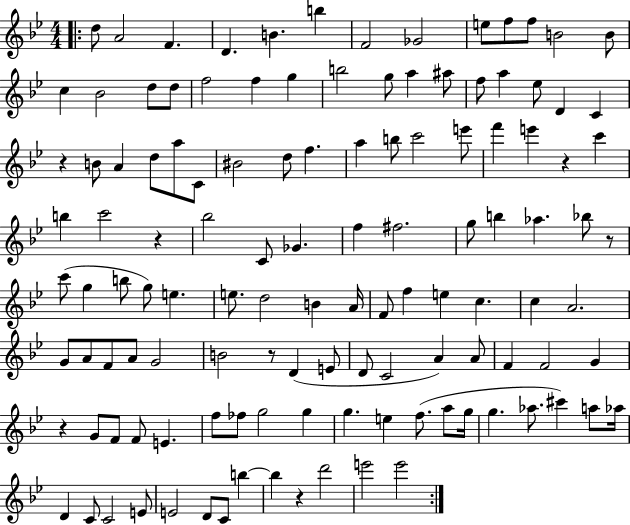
D5/e A4/h F4/q. D4/q. B4/q. B5/q F4/h Gb4/h E5/e F5/e F5/e B4/h B4/e C5/q Bb4/h D5/e D5/e F5/h F5/q G5/q B5/h G5/e A5/q A#5/e F5/e A5/q Eb5/e D4/q C4/q R/q B4/e A4/q D5/e A5/e C4/e B#4/h D5/e F5/q. A5/q B5/e C6/h E6/e F6/q E6/q R/q C6/q B5/q C6/h R/q Bb5/h C4/e Gb4/q. F5/q F#5/h. G5/e B5/q Ab5/q. Bb5/e R/e C6/e G5/q B5/e G5/e E5/q. E5/e. D5/h B4/q A4/s F4/e F5/q E5/q C5/q. C5/q A4/h. G4/e A4/e F4/e A4/e G4/h B4/h R/e D4/q E4/e D4/e C4/h A4/q A4/e F4/q F4/h G4/q R/q G4/e F4/e F4/e E4/q. F5/e Fb5/e G5/h G5/q G5/q. E5/q F5/e. A5/e G5/s G5/q. Ab5/e. C#6/q A5/e Ab5/s D4/q C4/e C4/h E4/e E4/h D4/e C4/e B5/q B5/q R/q D6/h E6/h E6/h